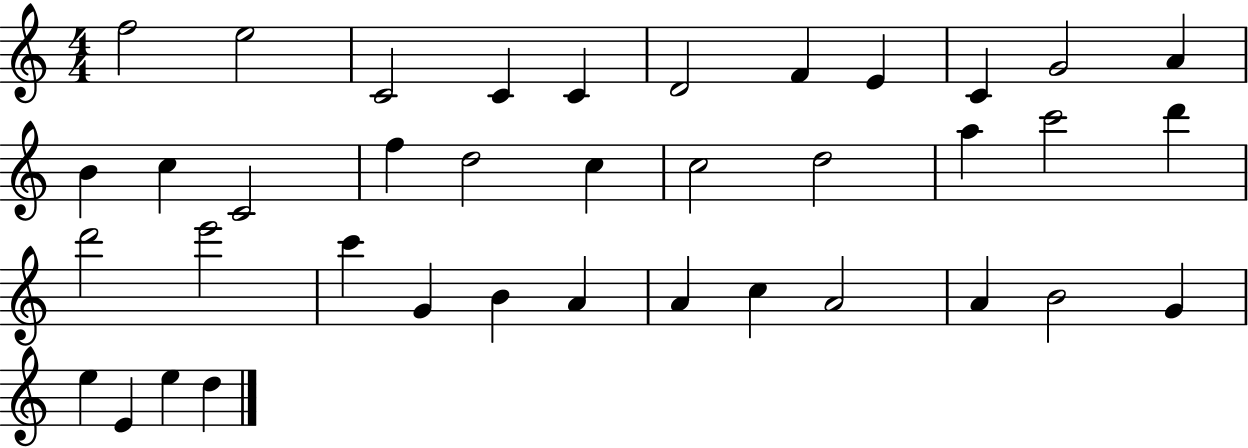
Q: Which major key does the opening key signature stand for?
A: C major